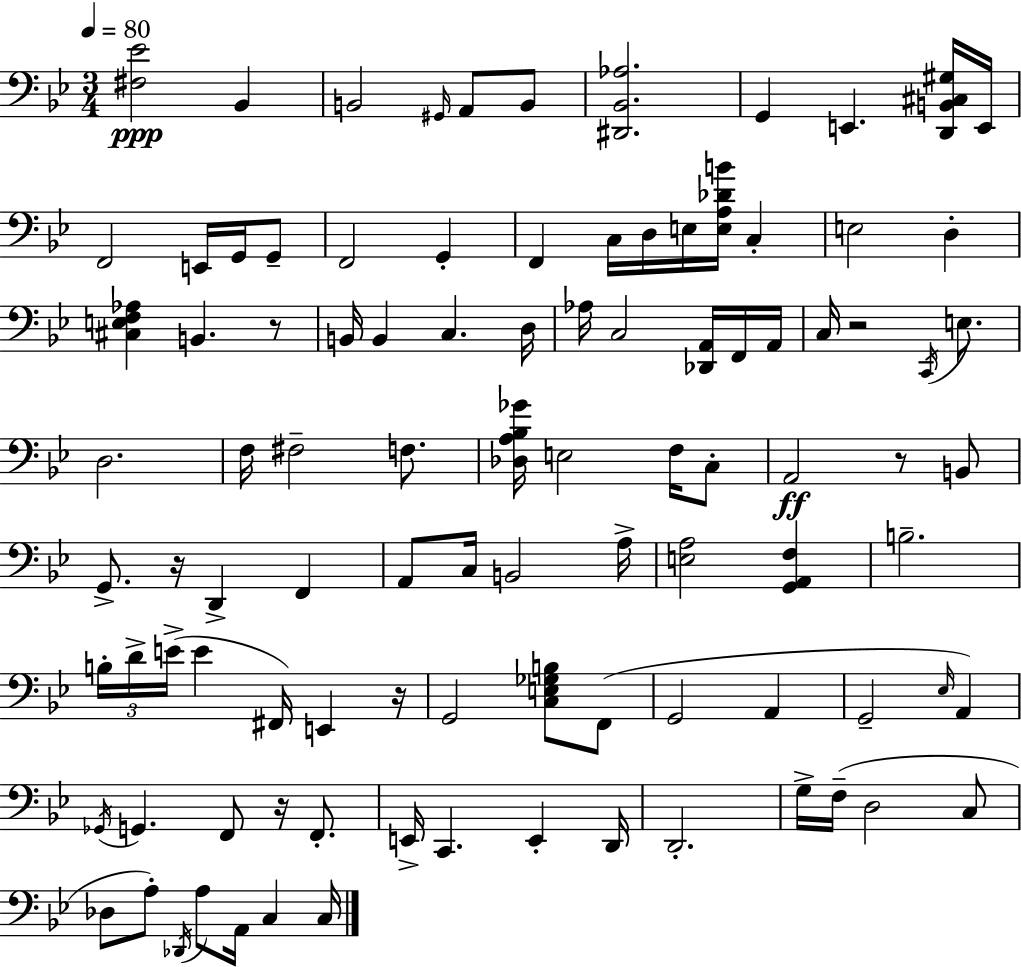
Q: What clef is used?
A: bass